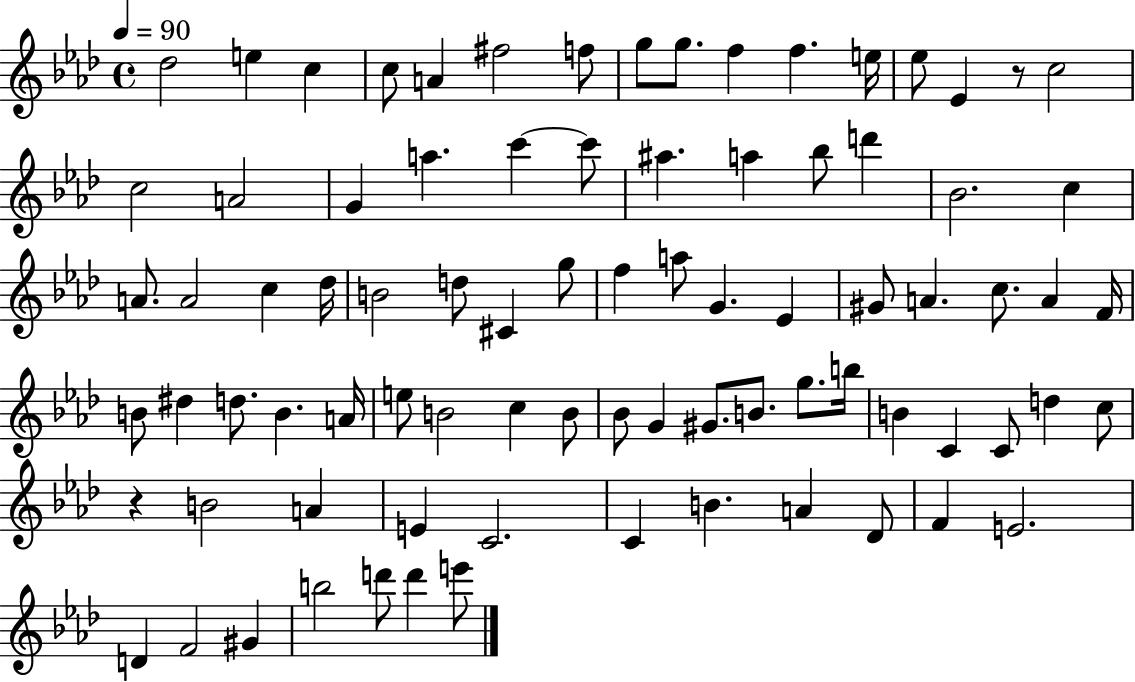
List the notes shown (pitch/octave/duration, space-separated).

Db5/h E5/q C5/q C5/e A4/q F#5/h F5/e G5/e G5/e. F5/q F5/q. E5/s Eb5/e Eb4/q R/e C5/h C5/h A4/h G4/q A5/q. C6/q C6/e A#5/q. A5/q Bb5/e D6/q Bb4/h. C5/q A4/e. A4/h C5/q Db5/s B4/h D5/e C#4/q G5/e F5/q A5/e G4/q. Eb4/q G#4/e A4/q. C5/e. A4/q F4/s B4/e D#5/q D5/e. B4/q. A4/s E5/e B4/h C5/q B4/e Bb4/e G4/q G#4/e. B4/e. G5/e. B5/s B4/q C4/q C4/e D5/q C5/e R/q B4/h A4/q E4/q C4/h. C4/q B4/q. A4/q Db4/e F4/q E4/h. D4/q F4/h G#4/q B5/h D6/e D6/q E6/e